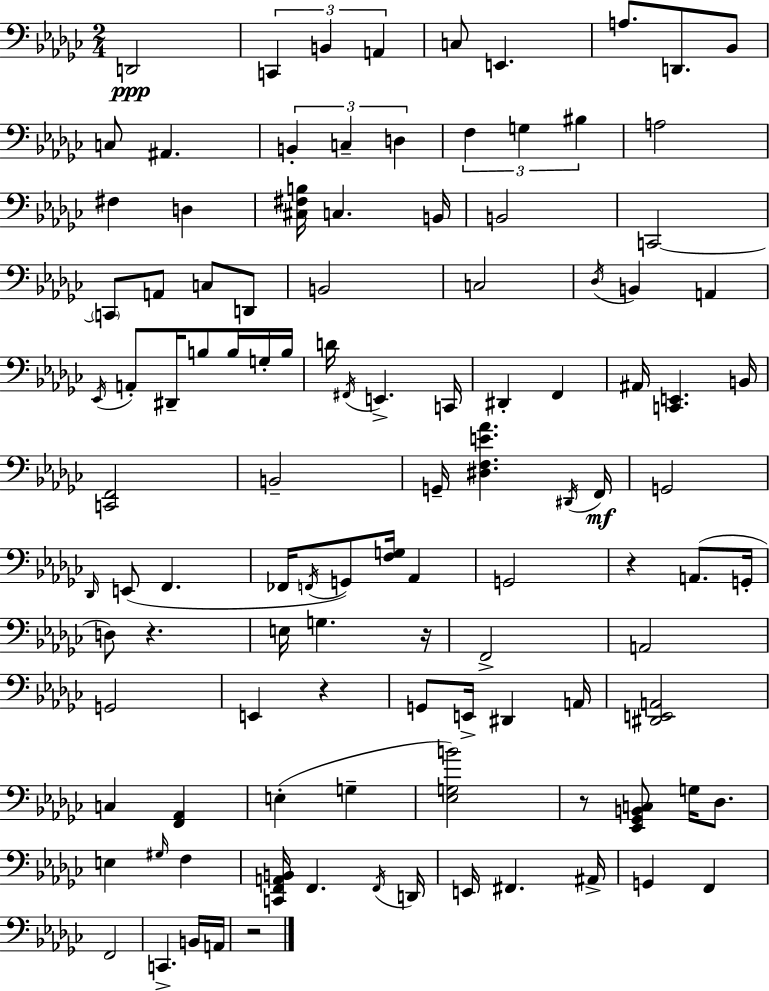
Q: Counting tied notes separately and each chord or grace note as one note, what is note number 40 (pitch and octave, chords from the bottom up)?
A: G3